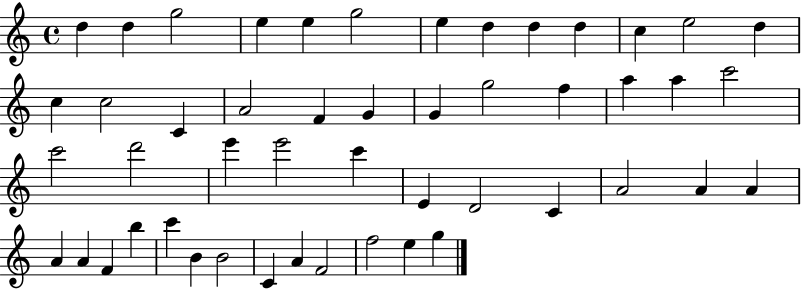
D5/q D5/q G5/h E5/q E5/q G5/h E5/q D5/q D5/q D5/q C5/q E5/h D5/q C5/q C5/h C4/q A4/h F4/q G4/q G4/q G5/h F5/q A5/q A5/q C6/h C6/h D6/h E6/q E6/h C6/q E4/q D4/h C4/q A4/h A4/q A4/q A4/q A4/q F4/q B5/q C6/q B4/q B4/h C4/q A4/q F4/h F5/h E5/q G5/q